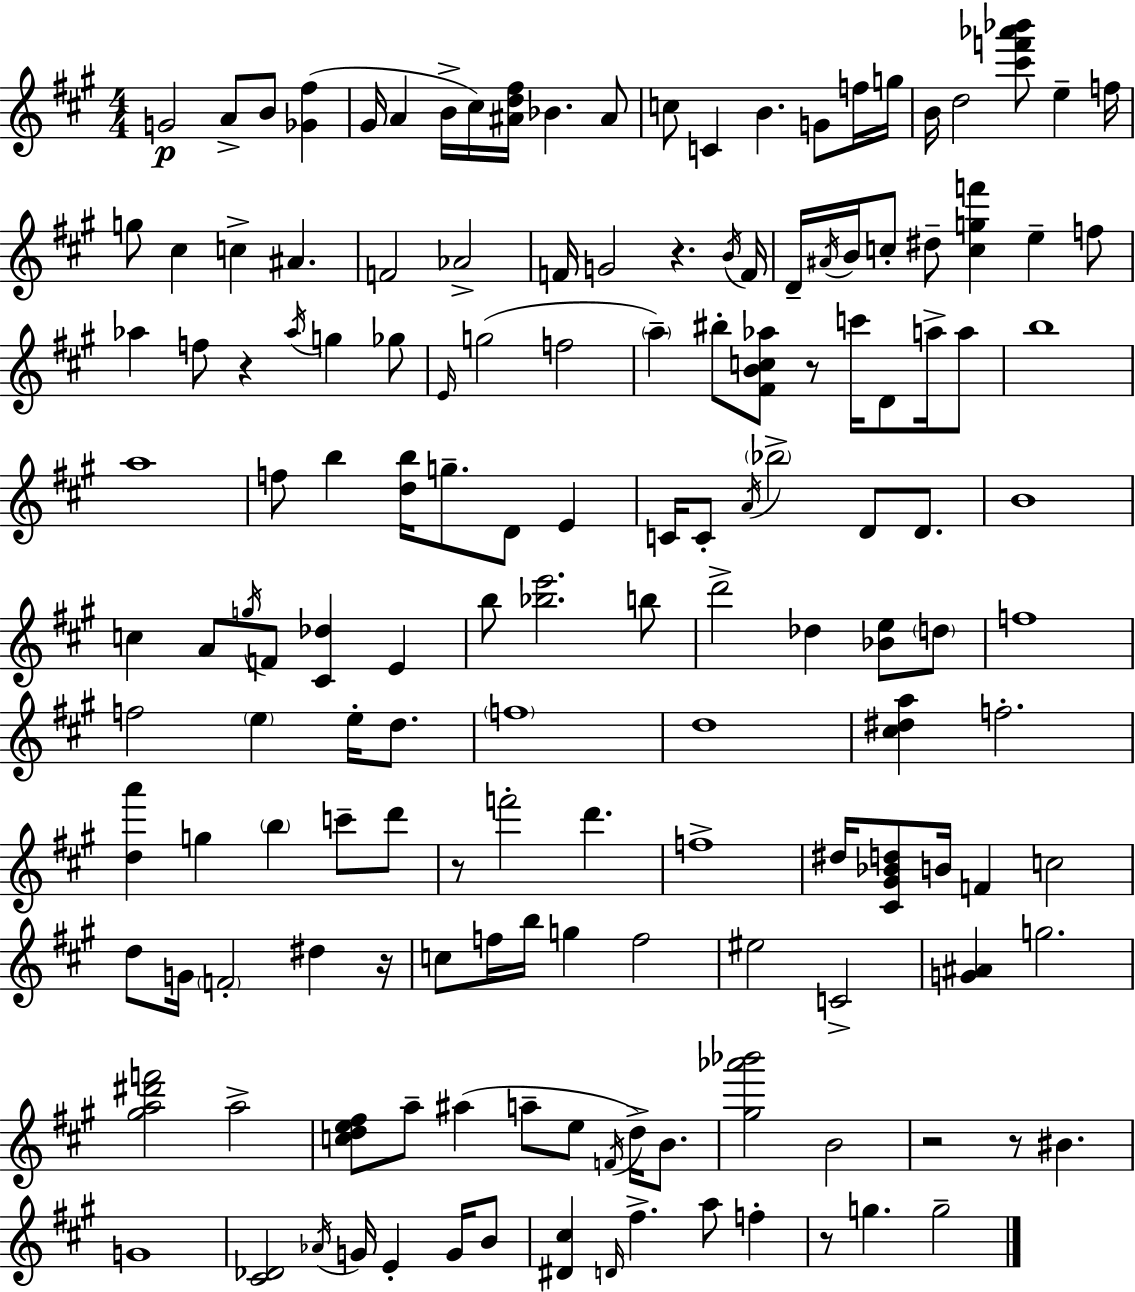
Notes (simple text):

G4/h A4/e B4/e [Gb4,F#5]/q G#4/s A4/q B4/s C#5/s [A#4,D5,F#5]/s Bb4/q. A#4/e C5/e C4/q B4/q. G4/e F5/s G5/s B4/s D5/h [C#6,F6,Ab6,Bb6]/e E5/q F5/s G5/e C#5/q C5/q A#4/q. F4/h Ab4/h F4/s G4/h R/q. {B4/s} F4/s D4/s {A#4/s} B4/s C5/e D#5/e [C5,G5,F6]/q E5/q F5/e Ab5/q F5/e R/q {Ab5/s} G5/q Gb5/e {E4/s} G5/h F5/h A5/q B#5/e [F#4,B4,C5,Ab5]/e R/e C6/s D4/e A5/s A5/e B5/w A5/w F5/e B5/q [D5,B5]/s G5/e. D4/e E4/q C4/s C4/e {A4/s} Bb5/h D4/e D4/e. B4/w C5/q A4/e {G5/s} F4/e [C#4,Db5]/q E4/q B5/e [Bb5,E6]/h. B5/e D6/h Db5/q [Bb4,E5]/e D5/e F5/w F5/h E5/q E5/s D5/e. F5/w D5/w [C#5,D#5,A5]/q F5/h. [D5,A6]/q G5/q B5/q C6/e D6/e R/e F6/h D6/q. F5/w D#5/s [C#4,G#4,Bb4,D5]/e B4/s F4/q C5/h D5/e G4/s F4/h D#5/q R/s C5/e F5/s B5/s G5/q F5/h E#5/h C4/h [G4,A#4]/q G5/h. [G#5,A5,D#6,F6]/h A5/h [C5,D5,E5,F#5]/e A5/e A#5/q A5/e E5/e {F4/s} D5/s B4/e. [G#5,Ab6,Bb6]/h B4/h R/h R/e B#4/q. G4/w [C#4,Db4]/h {Ab4/s} G4/s E4/q G4/s B4/e [D#4,C#5]/q {D4/s} F#5/q. A5/e F5/q R/e G5/q. G5/h